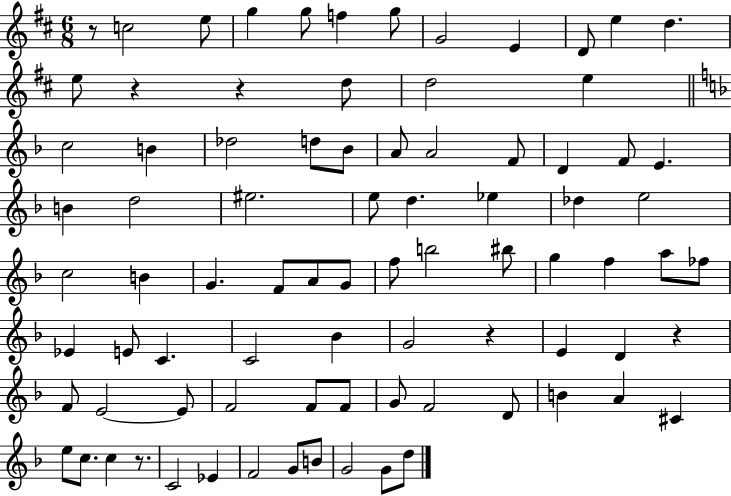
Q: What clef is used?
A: treble